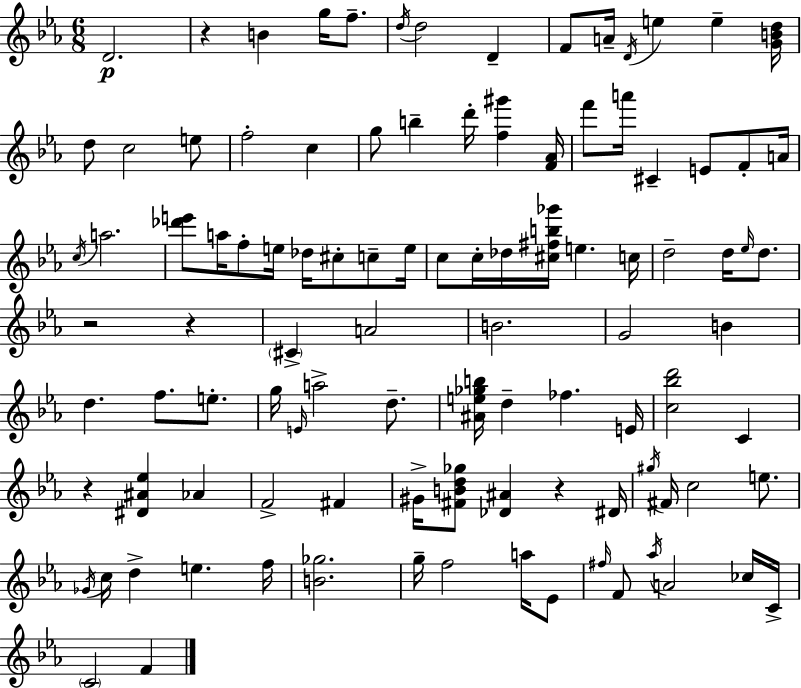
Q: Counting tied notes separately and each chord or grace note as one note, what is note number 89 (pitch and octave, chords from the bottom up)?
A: Eb4